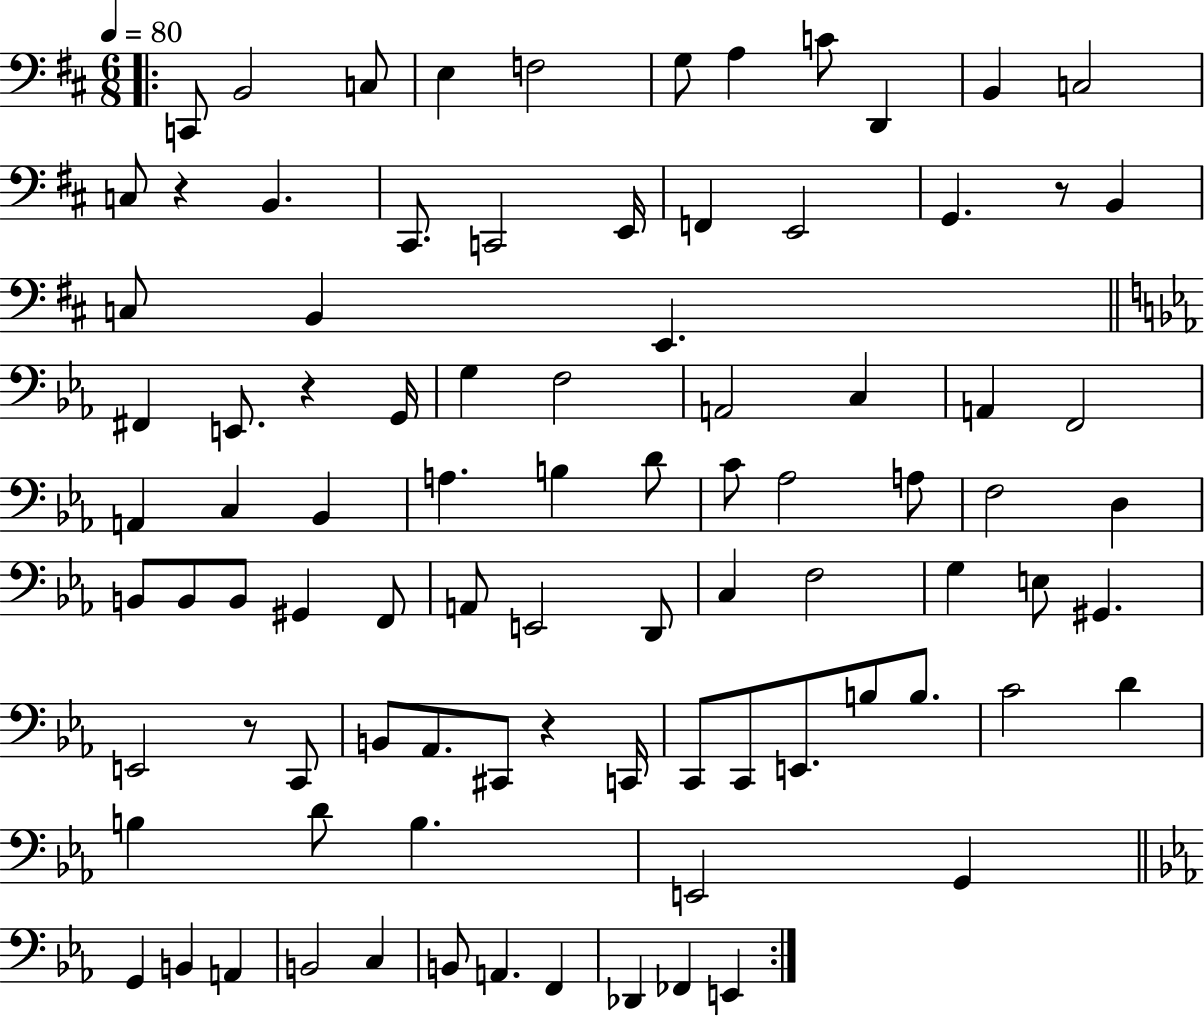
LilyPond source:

{
  \clef bass
  \numericTimeSignature
  \time 6/8
  \key d \major
  \tempo 4 = 80
  \repeat volta 2 { \bar ".|:" c,8 b,2 c8 | e4 f2 | g8 a4 c'8 d,4 | b,4 c2 | \break c8 r4 b,4. | cis,8. c,2 e,16 | f,4 e,2 | g,4. r8 b,4 | \break c8 b,4 e,4. | \bar "||" \break \key ees \major fis,4 e,8. r4 g,16 | g4 f2 | a,2 c4 | a,4 f,2 | \break a,4 c4 bes,4 | a4. b4 d'8 | c'8 aes2 a8 | f2 d4 | \break b,8 b,8 b,8 gis,4 f,8 | a,8 e,2 d,8 | c4 f2 | g4 e8 gis,4. | \break e,2 r8 c,8 | b,8 aes,8. cis,8 r4 c,16 | c,8 c,8 e,8. b8 b8. | c'2 d'4 | \break b4 d'8 b4. | e,2 g,4 | \bar "||" \break \key ees \major g,4 b,4 a,4 | b,2 c4 | b,8 a,4. f,4 | des,4 fes,4 e,4 | \break }
}